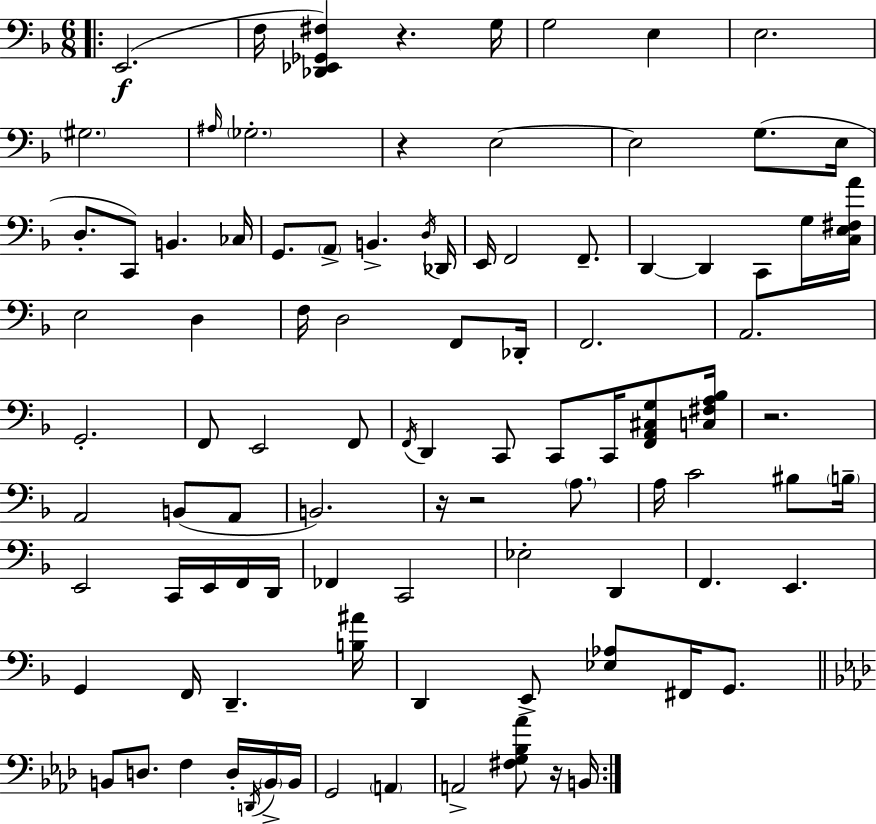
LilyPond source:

{
  \clef bass
  \numericTimeSignature
  \time 6/8
  \key d \minor
  \repeat volta 2 { \bar ".|:" e,2.(\f | f16 <des, ees, ges, fis>4) r4. g16 | g2 e4 | e2. | \break \parenthesize gis2. | \grace { ais16 } \parenthesize ges2.-. | r4 e2~ | e2 g8.( e16 | \break d8.-. c,8) b,4. ces16 | g,8. \parenthesize a,8-> b,4.-> \acciaccatura { d16 } des,16 | e,16 f,2 f,8.-- | d,4~ d,4 c,8 g16 <c e fis a'>16 | \break e2 d4 | f16 d2 f,8 des,16-. | f,2. | a,2. | \break g,2.-. | f,8 e,2 f,8 | \acciaccatura { f,16 } d,4 c,8 c,8 c,16 <f, a, cis g>8 <c fis a bes>16 | r2. | \break a,2 b,8( a,8 | b,2.) | r16 r2 \parenthesize a8. | a16 c'2 bis8 \parenthesize b16-- | \break e,2 c,16 e,16 f,16 d,16 | fes,4 c,2 | ees2-. d,4 | f,4. e,4. | \break g,4 f,16 d,4.-- <b ais'>16 | d,4 e,8-> <ees aes>8 fis,16 g,8. | \bar "||" \break \key aes \major b,8 d8. f4 d16-. \acciaccatura { d,16 } \parenthesize b,16-> b,16 | g,2 \parenthesize a,4 | a,2-> <fis g bes aes'>8 r16 b,16 | }
}